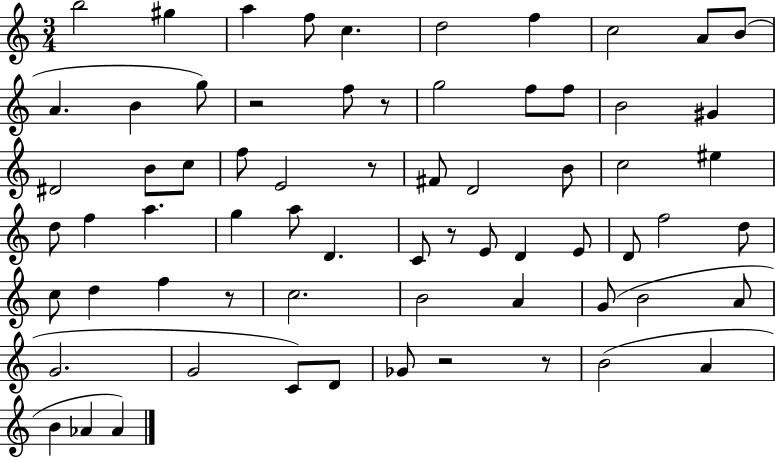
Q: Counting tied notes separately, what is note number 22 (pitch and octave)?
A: C5